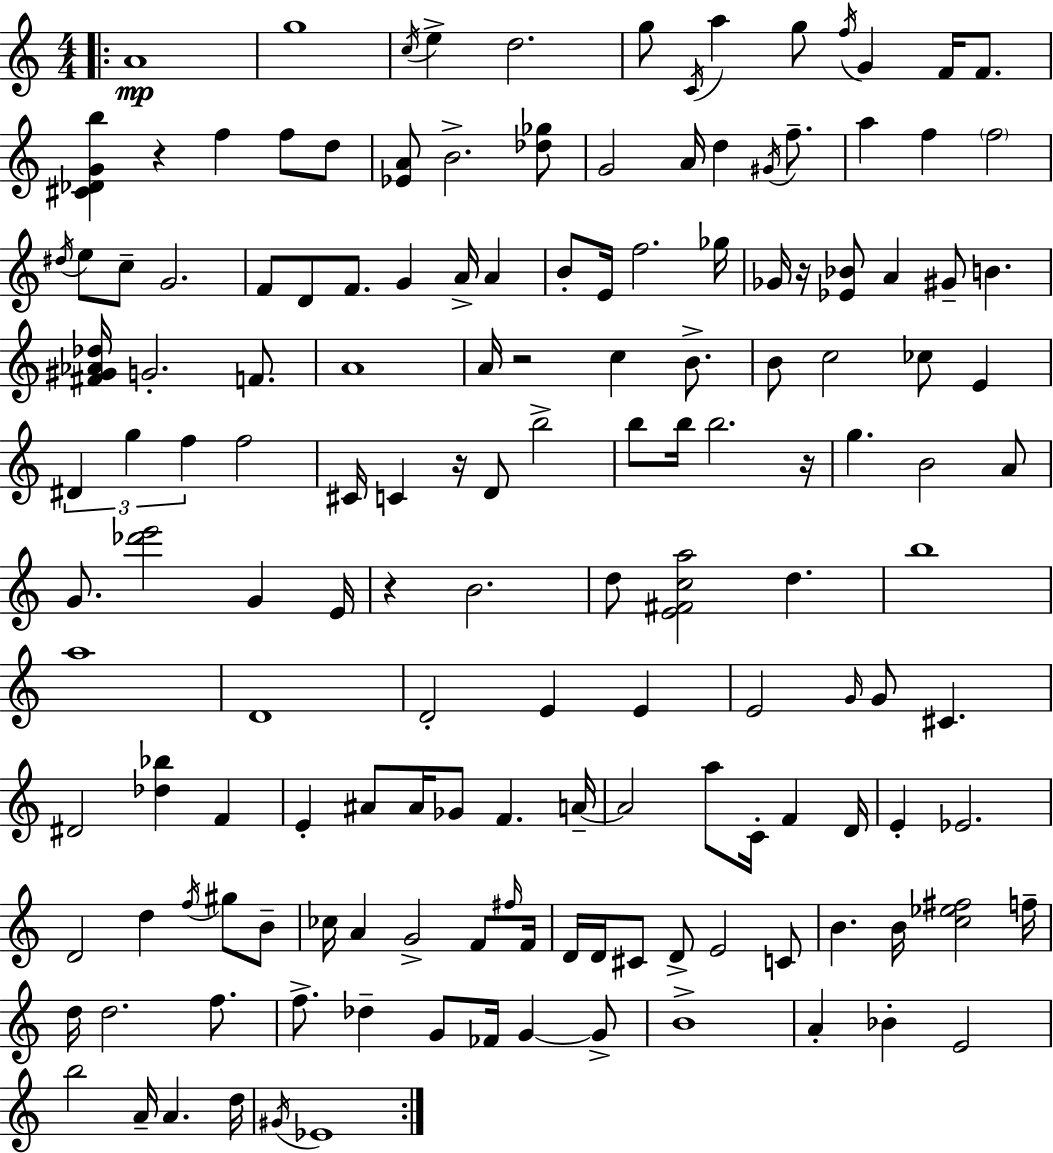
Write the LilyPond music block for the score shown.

{
  \clef treble
  \numericTimeSignature
  \time 4/4
  \key c \major
  \repeat volta 2 { \bar ".|:" a'1\mp | g''1 | \acciaccatura { c''16 } e''4-> d''2. | g''8 \acciaccatura { c'16 } a''4 g''8 \acciaccatura { f''16 } g'4 f'16 f'8. | \break <cis' des' g' b''>4 r4 f''4 f''8 d''8 | <ees' a'>8 b'2.-> <des'' ges''>8 | g'2 a'16 d''4 \acciaccatura { gis'16 } f''8.-- | a''4 f''4 \parenthesize f''2 | \break \acciaccatura { dis''16 } e''8 c''8-- g'2. | f'8 d'8 f'8. g'4 a'16-> a'4 | b'8-. e'16 f''2. ges''16 | ges'16 r16 <ees' bes'>8 a'4 gis'8-- b'4. | \break <fis' gis' aes' des''>16 g'2.-. f'8. | a'1 | a'16 r2 c''4 b'8.-> | b'8 c''2 ces''8 e'4 | \break \tuplet 3/2 { dis'4 g''4 f''4 } f''2 | cis'16 c'4 r16 d'8 b''2-> | b''8 b''16 b''2. r16 | g''4. b'2 a'8 | \break g'8. <des''' e'''>2 g'4 e'16 | r4 b'2. | d''8 <e' fis' c'' a''>2 d''4. | b''1 | \break a''1 | d'1 | d'2-. e'4 e'4 | e'2 \grace { g'16 } g'8 cis'4. | \break dis'2 <des'' bes''>4 f'4 | e'4-. ais'8 ais'16 ges'8 f'4. a'16--~ | a'2 a''8 c'16-. f'4 d'16 | e'4-. ees'2. | \break d'2 d''4 \acciaccatura { f''16 } gis''8 b'8-- | ces''16 a'4 g'2-> f'8 \grace { fis''16 } f'16 | d'16 d'16 cis'8 d'8-> e'2 c'8 | b'4. b'16 <c'' ees'' fis''>2 f''16-- | \break d''16 d''2. f''8. | f''8.-> des''4-- g'8 fes'16 g'4~ g'8-> | b'1-> | a'4-. bes'4-. e'2 | \break b''2 a'16-- a'4. d''16 | \acciaccatura { gis'16 } ees'1 | }
}